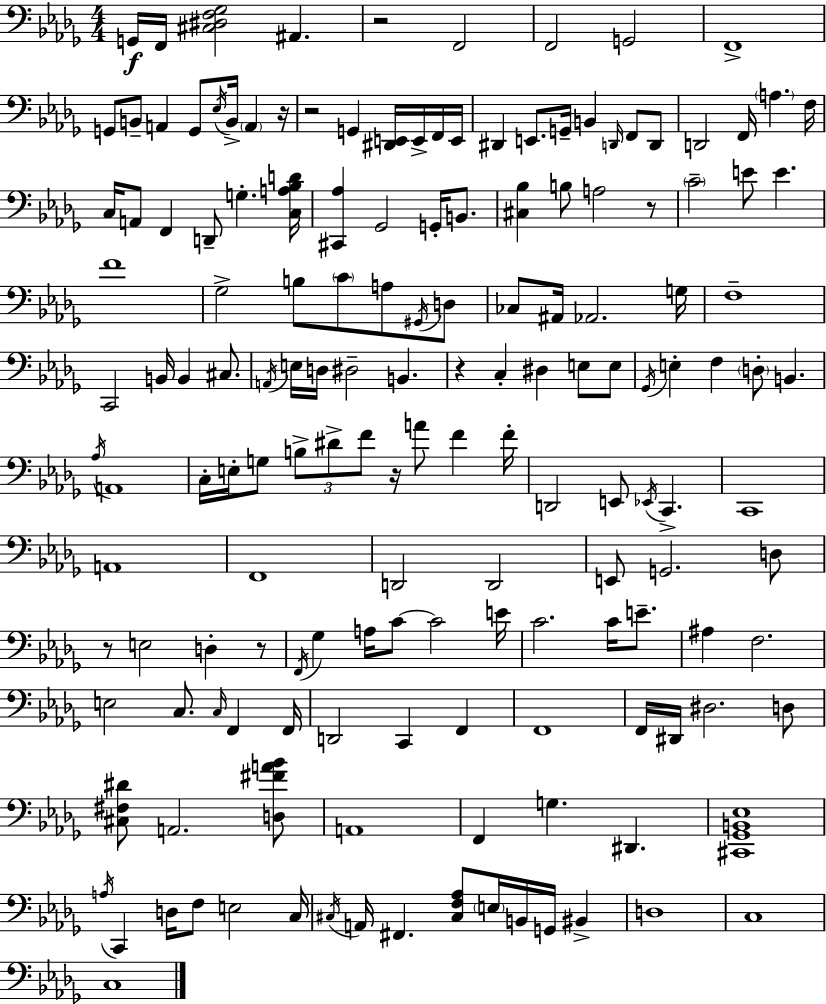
G2/s F2/s [C#3,D#3,F3,Gb3]/h A#2/q. R/h F2/h F2/h G2/h F2/w G2/e B2/e A2/q G2/e {Eb3/s} B2/s A2/q R/s R/h G2/q [D#2,E2]/s E2/s F2/s E2/s D#2/q E2/e. G2/s B2/q {D2/s} F2/e D2/e D2/h F2/s A3/q. F3/s C3/s A2/e F2/q D2/e G3/q. [C3,A3,Bb3,D4]/s [C#2,Ab3]/q Gb2/h G2/s B2/e. [C#3,Bb3]/q B3/e A3/h R/e C4/h E4/e E4/q. F4/w Gb3/h B3/e C4/e A3/e {G#2/s} D3/e Cb3/e A#2/s Ab2/h. G3/s F3/w C2/h B2/s B2/q C#3/e. {A2/s} E3/s D3/s D#3/h B2/q. R/q C3/q D#3/q E3/e E3/e {Gb2/s} E3/q F3/q D3/e B2/q. {Ab3/s} A2/w C3/s E3/s G3/e 3(B3/e D#4/e F4/e) R/s A4/e F4/q F4/s D2/h E2/e {Eb2/s} C2/q. C2/w A2/w F2/w D2/h D2/h E2/e G2/h. D3/e R/e E3/h D3/q R/e {F2/s} Gb3/q A3/s C4/e C4/h E4/s C4/h. C4/s E4/e. A#3/q F3/h. E3/h C3/e. {C3/s} F2/q F2/s D2/h C2/q F2/q F2/w F2/s D#2/s D#3/h. D3/e [C#3,F#3,D#4]/e A2/h. [D3,F#4,A4,Bb4]/e A2/w F2/q G3/q. D#2/q. [C#2,Gb2,B2,Eb3]/w {A3/s} C2/q D3/s F3/e E3/h C3/s {C#3/s} A2/s F#2/q. [C#3,F3,Ab3]/e E3/s B2/s G2/s B#2/q D3/w C3/w C3/w